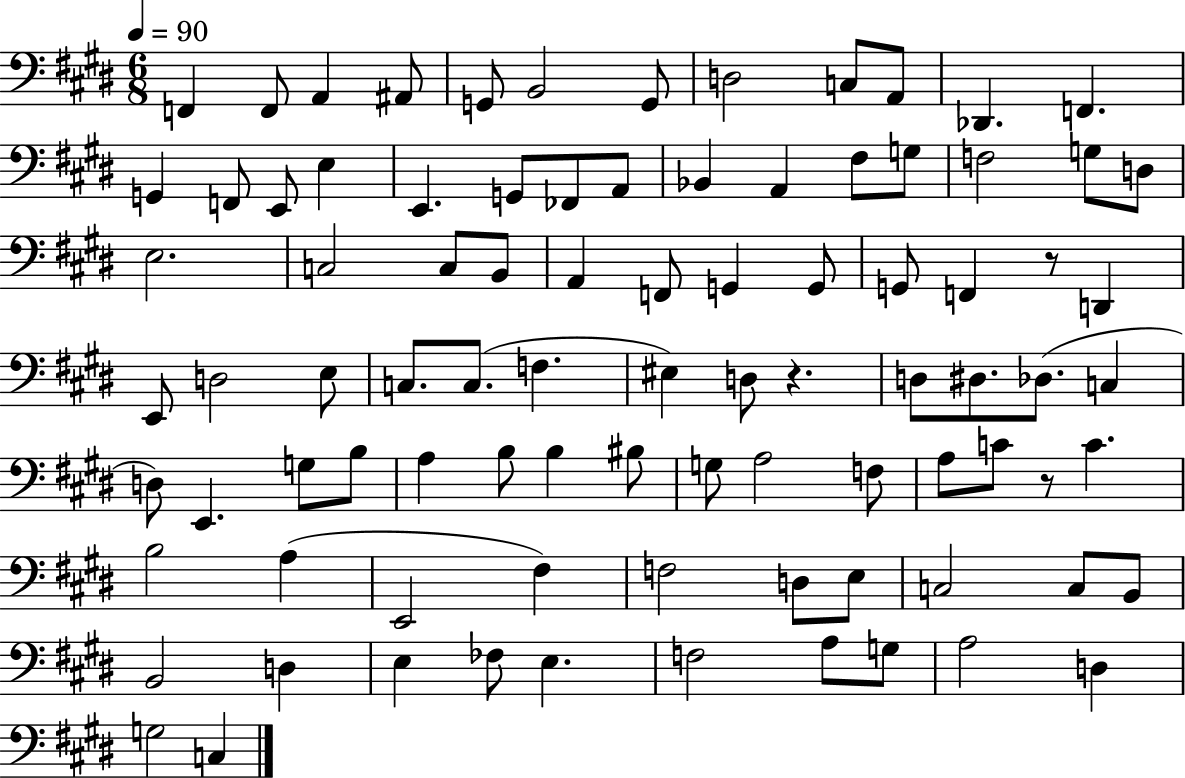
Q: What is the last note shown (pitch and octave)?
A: C3